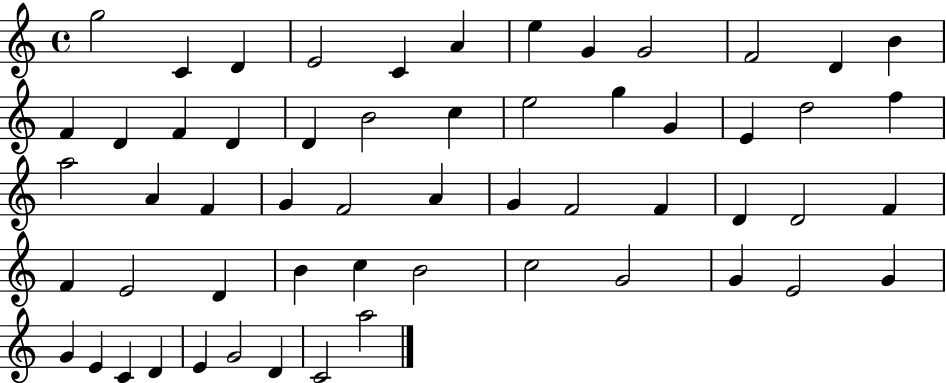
{
  \clef treble
  \time 4/4
  \defaultTimeSignature
  \key c \major
  g''2 c'4 d'4 | e'2 c'4 a'4 | e''4 g'4 g'2 | f'2 d'4 b'4 | \break f'4 d'4 f'4 d'4 | d'4 b'2 c''4 | e''2 g''4 g'4 | e'4 d''2 f''4 | \break a''2 a'4 f'4 | g'4 f'2 a'4 | g'4 f'2 f'4 | d'4 d'2 f'4 | \break f'4 e'2 d'4 | b'4 c''4 b'2 | c''2 g'2 | g'4 e'2 g'4 | \break g'4 e'4 c'4 d'4 | e'4 g'2 d'4 | c'2 a''2 | \bar "|."
}